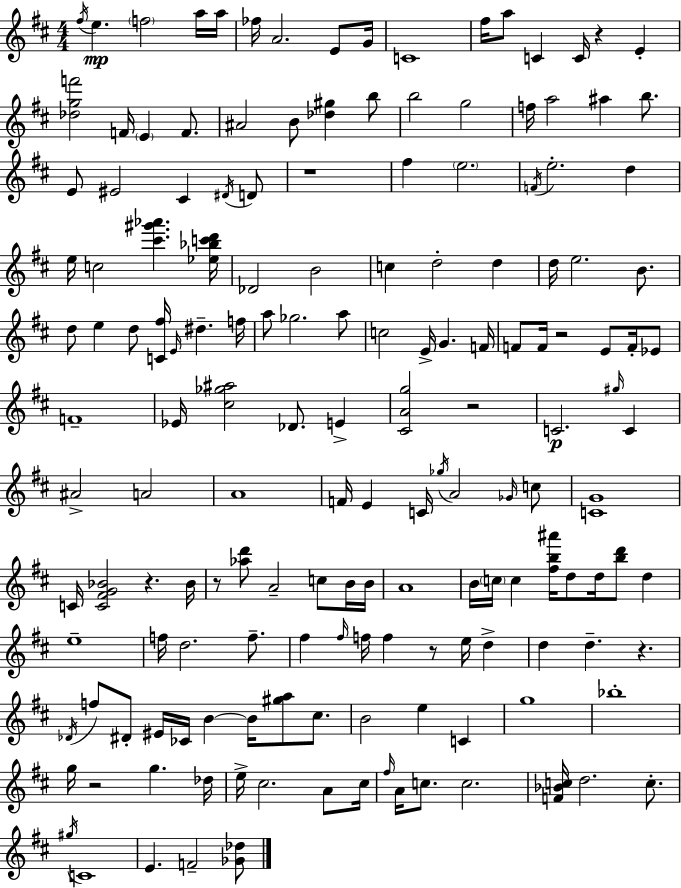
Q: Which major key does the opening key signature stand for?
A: D major